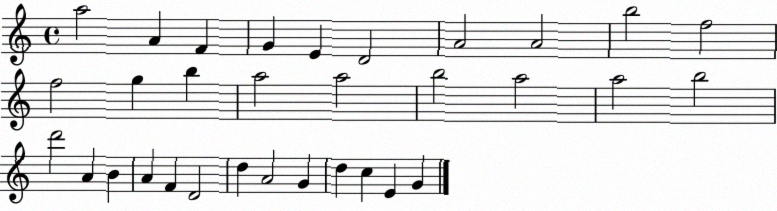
X:1
T:
M:C
L:1/8
K:C
a4 A2 F2 | G2 E2 D4 | A4 A4 | b4 f4 |
f4 g2 b2 | a4 a4 | b4 a4 | a4 b4 |
d'4 A2 B2 | A2 F2 D4 | d2 A4 G2 | d2 c2 E2 G2 |]